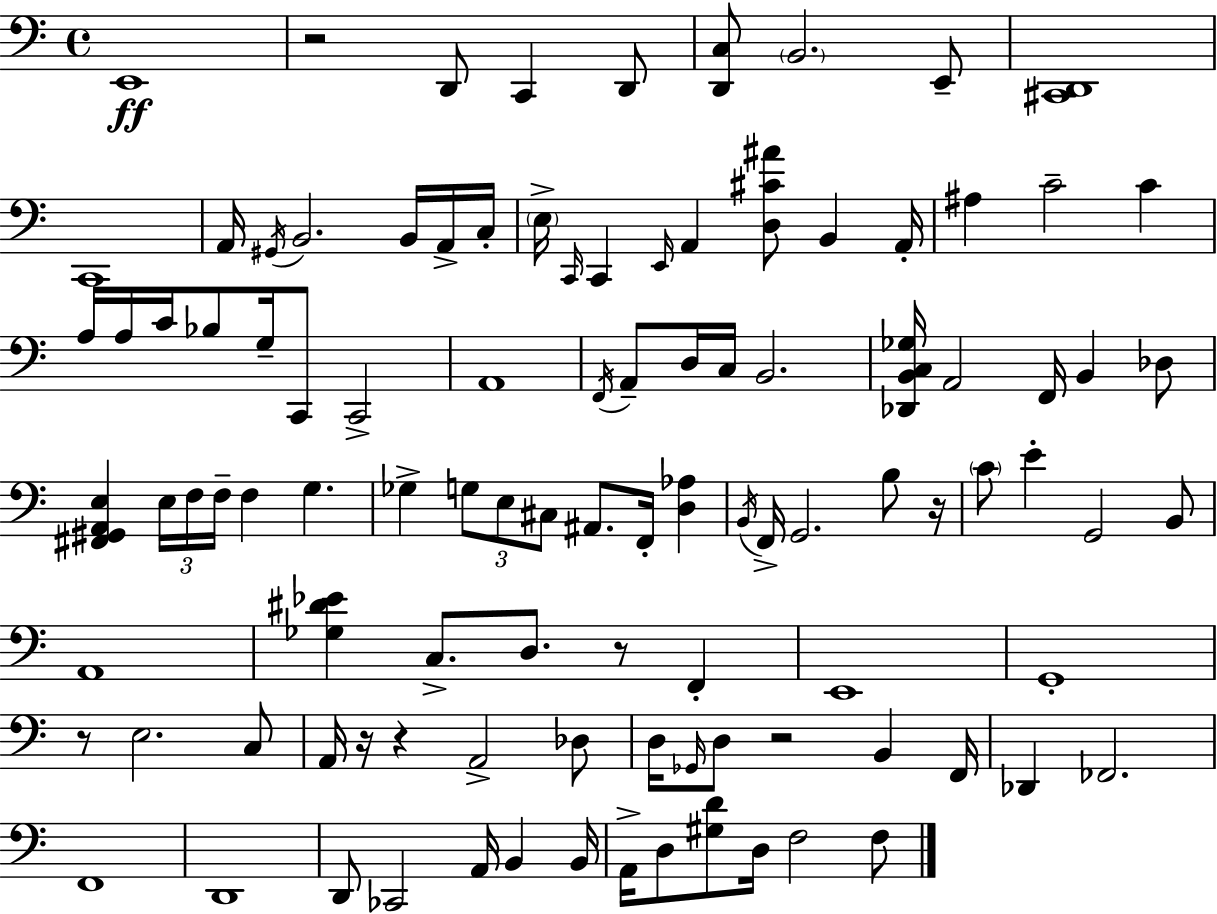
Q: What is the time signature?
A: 4/4